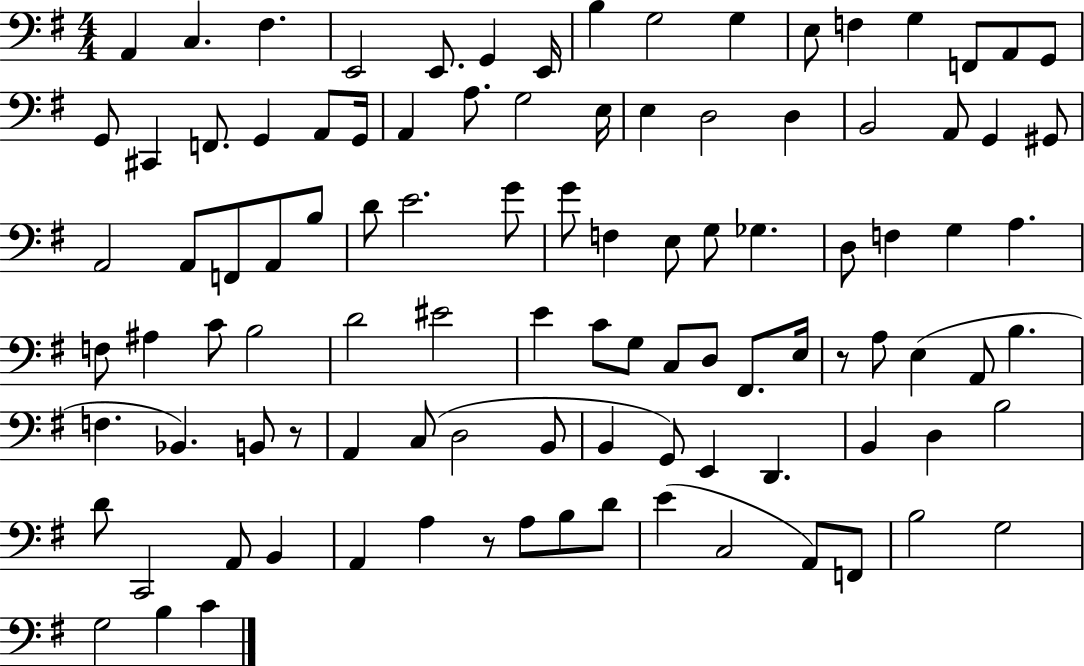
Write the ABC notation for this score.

X:1
T:
M:4/4
L:1/8
K:G clef=bass
A,,2 C,3 F,3 | E,,4 E,,3/2 G,,2 E,,/2 | B,2 G,4 G,2 | E, =F,2 G,2 =F,, A,, G,, |
G,, ^C,,2 =F,,3/2 G,,2 A,, G,,/2 | A,,2 A,3/2 G,4 E,/2 | E,2 D,4 D,2 | B,,4 A,, G,,2 ^G,, |
A,,4 A,, =F,, A,, B, | D E6 G | G =F,2 E, G, _G,3 | D, =F,2 G,2 A,3 |
=F, ^A,2 C B,4 | D4 ^E4 | E2 C G, C, D, F,,3/2 E,/2 | z A, (E,2 A,, B,3 |
=F,3 _B,,3) =B,, z | A,,2 (C, D,4 B,, | B,,2 G,,) E,,2 D,,3 | B,,2 D,2 B,4 |
D C,,4 A,, B,,2 | A,,2 A,2 z A, B, D | (E2 C,4 A,,) =F,, | B,4 G,4 |
G,4 B,2 C2 |]